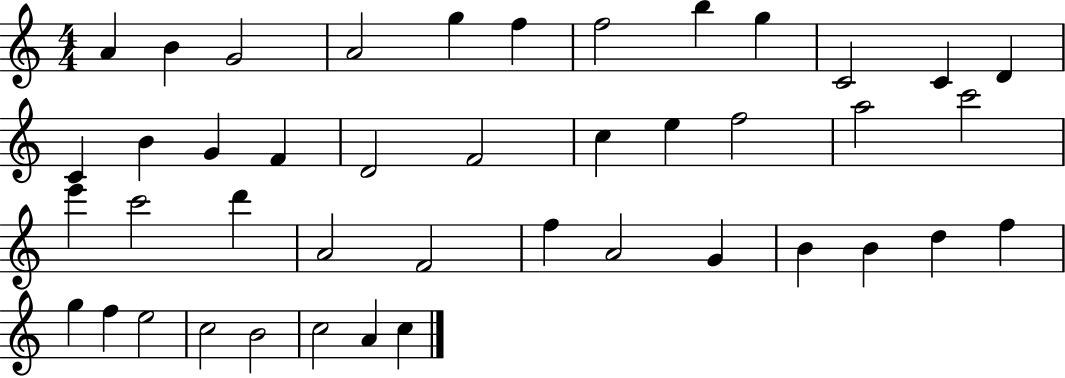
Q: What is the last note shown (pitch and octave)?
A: C5